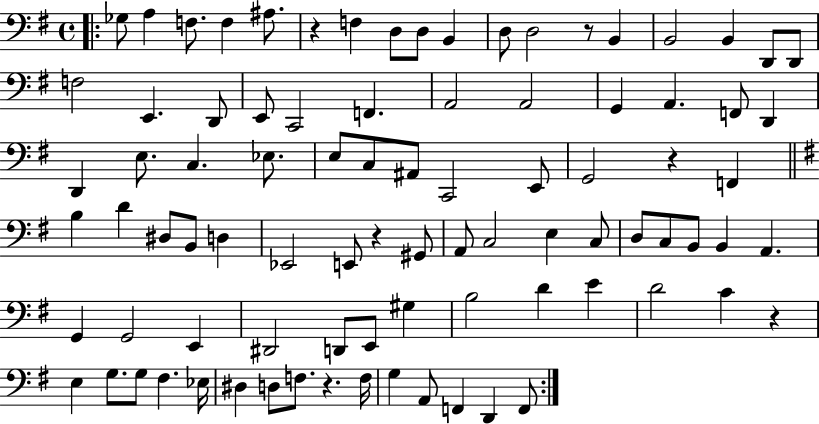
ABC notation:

X:1
T:
M:C
L:1/8
K:G clef=bass
|: _G, A,2 =F,3/2 =F,2 ^A,3/2 | z2 =F,2 D, D, B,,2 | D, D,4 z B,,2 | B,,4 B,,2 D,, D,, |
=F,4 E,,3 D,, | E,, C,,4 =F,,3 | A,,4 A,,4 | G,,2 A,,3 =F,, D,,2 |
D,,2 E,3/2 C,3 _E,3/2 | E, C, ^A,, C,,4 E,, | G,,4 z2 =F,,2 ||
K:G clef=bass
B,2 D2 ^D, B,, =D,2 | _E,,4 =E,, z2 ^G,, | A,, C,4 E,2 C, | D, C, B,, B,,2 A,,3 |
G,,2 G,,4 E,,2 | ^D,,4 =D,, E,, ^G,2 | B,4 D2 E2 | D4 C2 z2 |
E,2 G,3/2 G, F,3 _E,/2 | ^D,2 =D, =F,3/2 z3 =F,/2 | G,2 A,, =F,,2 D,,2 =F,, :|